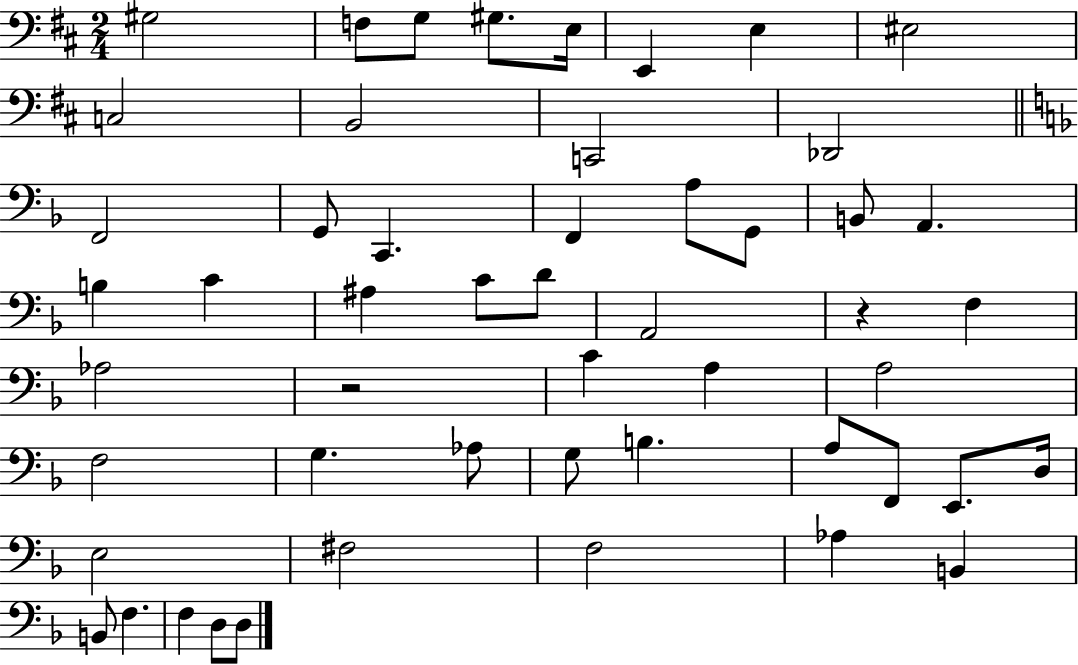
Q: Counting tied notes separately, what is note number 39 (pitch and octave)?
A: E2